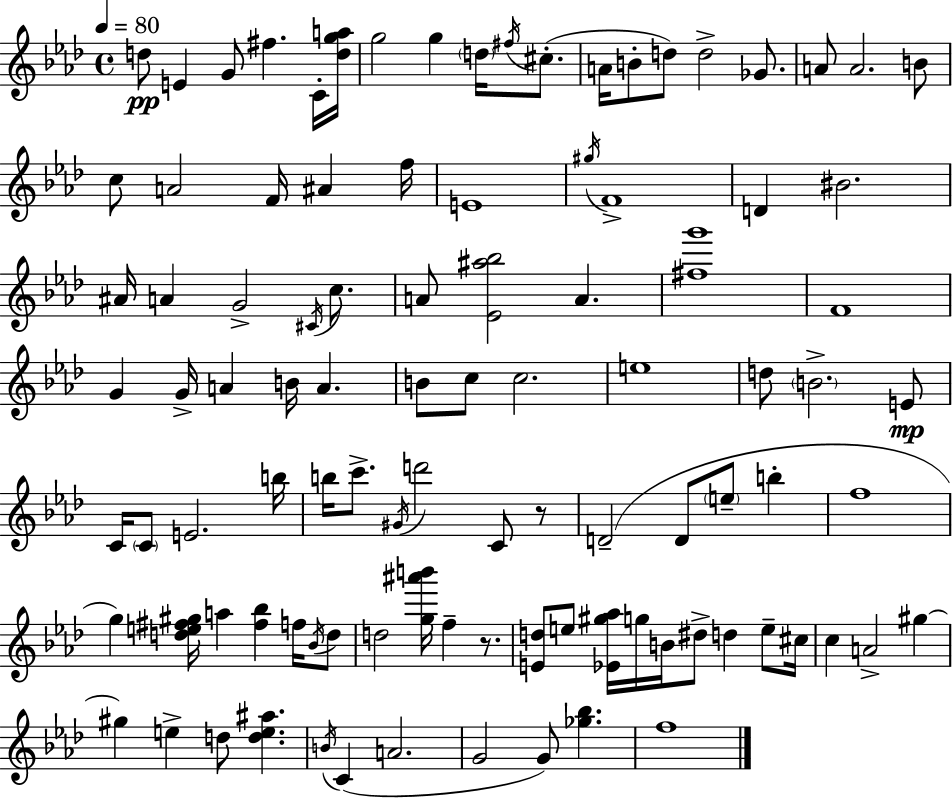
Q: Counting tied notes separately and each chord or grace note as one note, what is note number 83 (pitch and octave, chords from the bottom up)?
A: E5